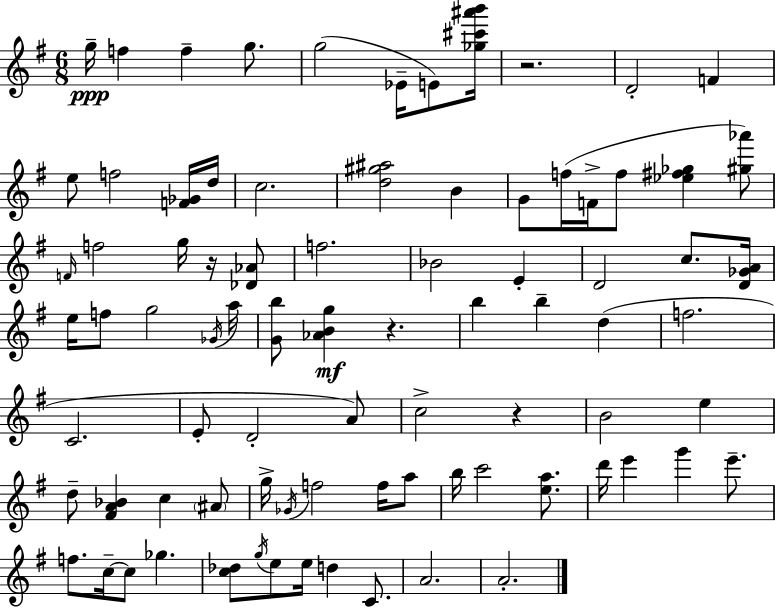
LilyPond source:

{
  \clef treble
  \numericTimeSignature
  \time 6/8
  \key g \major
  g''16--\ppp f''4 f''4-- g''8. | g''2( ees'16-- e'8) <ges'' cis''' ais''' b'''>16 | r2. | d'2-. f'4 | \break e''8 f''2 <f' ges'>16 d''16 | c''2. | <d'' gis'' ais''>2 b'4 | g'8 f''16( f'16-> f''8 <ees'' fis'' ges''>4 <gis'' aes'''>8) | \break \grace { f'16 } f''2 g''16 r16 <des' aes'>8 | f''2. | bes'2 e'4-. | d'2 c''8. <d' ges' a'>16 | \break e''16 f''8 g''2 \acciaccatura { ges'16 } a''16 | <g' b''>8 <aes' b' g''>4\mf r4. | b''4 b''4-- d''4( | f''2. | \break c'2. | e'8-. d'2-. a'8) | c''2-> r4 | b'2 e''4 | \break d''8-- <fis' a' bes'>4 c''4 \parenthesize ais'8 | g''16-> \acciaccatura { ges'16 } f''2 f''16 a''8 | b''16 c'''2 <e'' a''>8. | d'''16 e'''4 g'''4 e'''8.-- | \break f''8. c''16--~ c''8 ges''4. | <c'' des''>8 \acciaccatura { g''16 } e''8 e''16 d''4 c'8. | a'2. | a'2.-. | \break \bar "|."
}